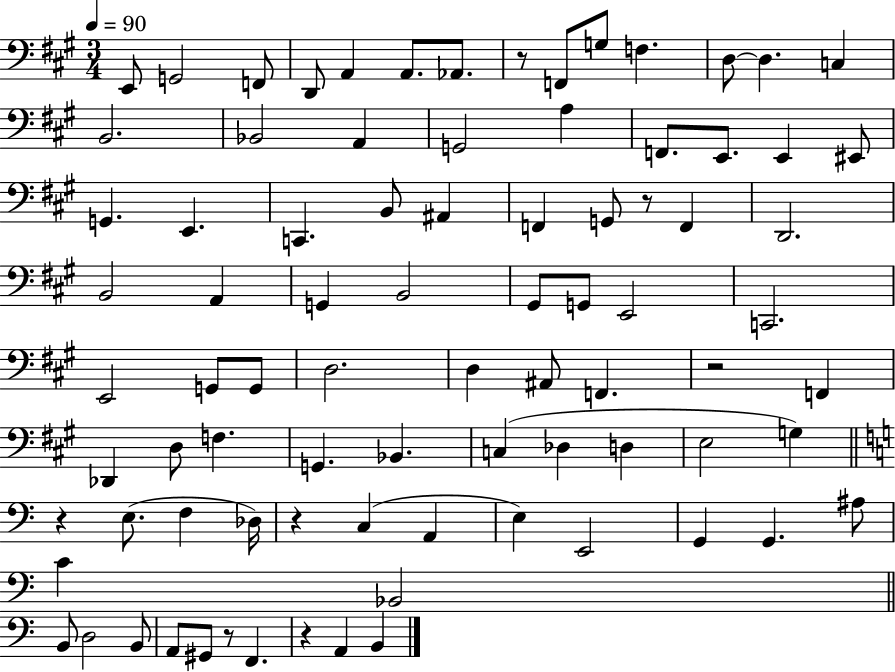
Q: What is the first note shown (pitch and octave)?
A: E2